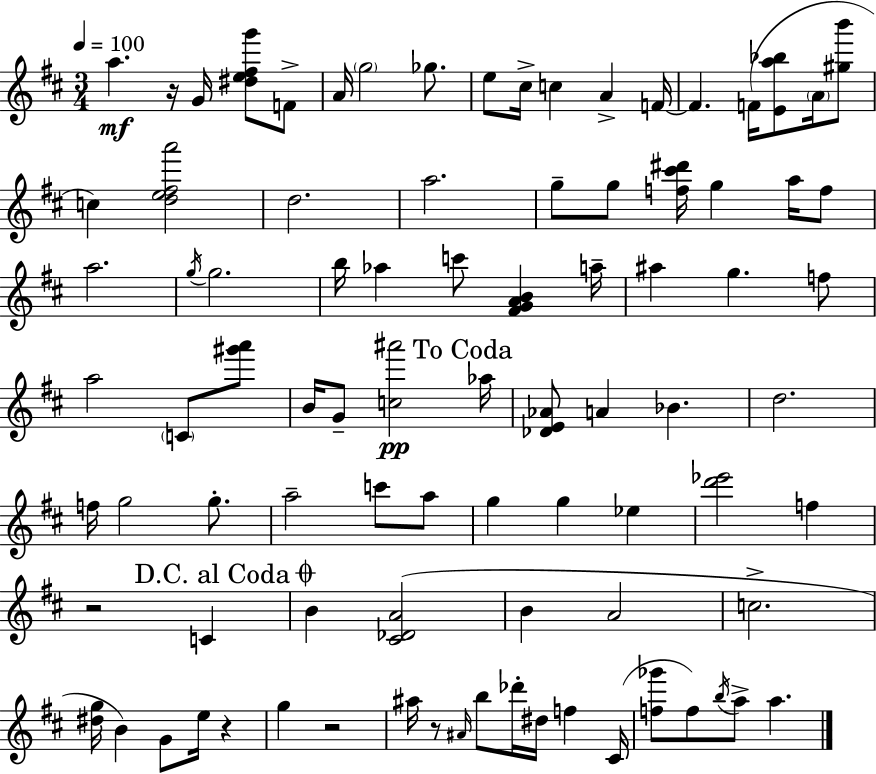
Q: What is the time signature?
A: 3/4